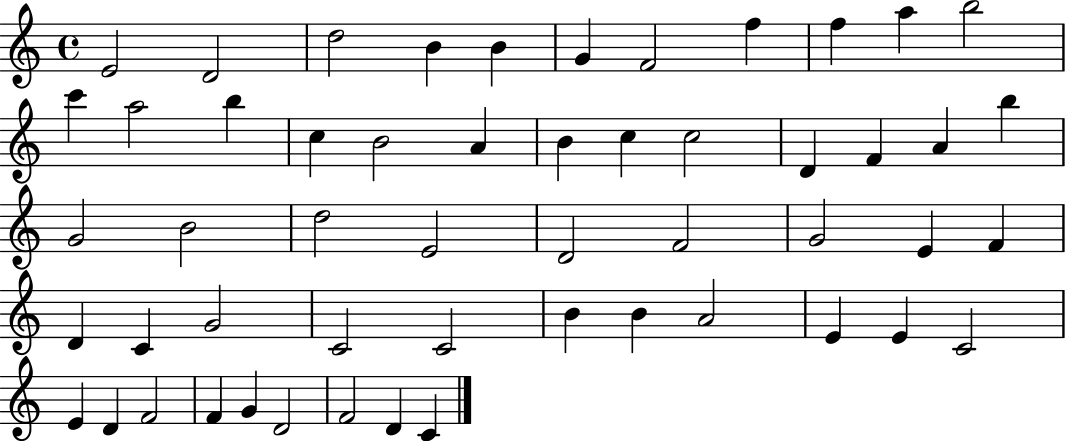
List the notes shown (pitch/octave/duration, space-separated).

E4/h D4/h D5/h B4/q B4/q G4/q F4/h F5/q F5/q A5/q B5/h C6/q A5/h B5/q C5/q B4/h A4/q B4/q C5/q C5/h D4/q F4/q A4/q B5/q G4/h B4/h D5/h E4/h D4/h F4/h G4/h E4/q F4/q D4/q C4/q G4/h C4/h C4/h B4/q B4/q A4/h E4/q E4/q C4/h E4/q D4/q F4/h F4/q G4/q D4/h F4/h D4/q C4/q